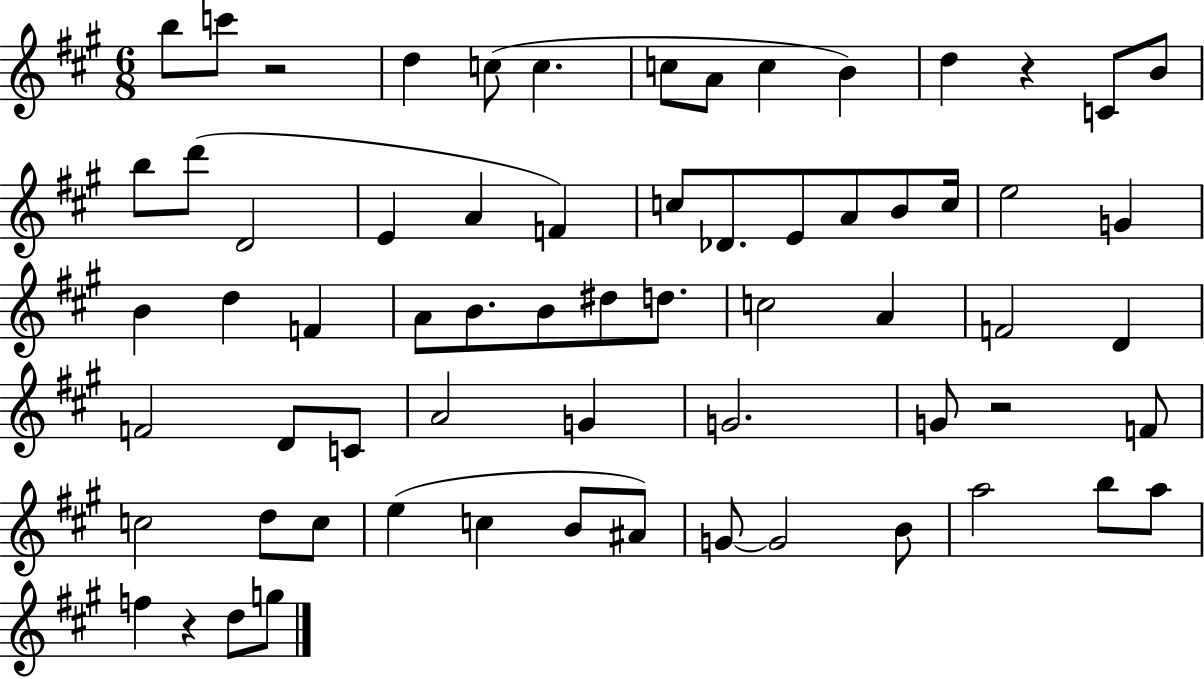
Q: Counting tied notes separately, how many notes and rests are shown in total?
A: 66